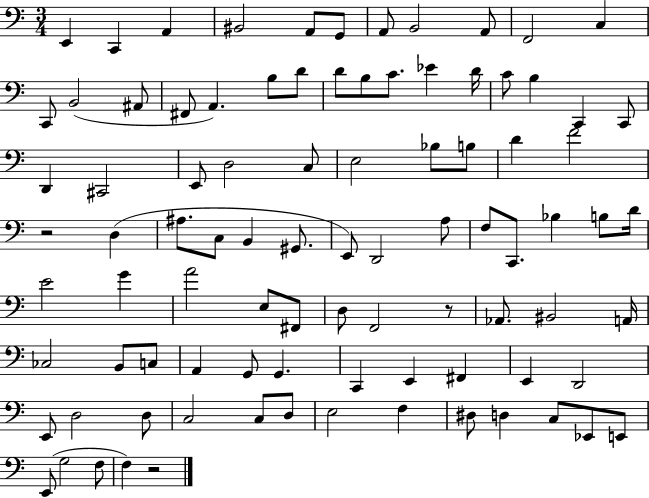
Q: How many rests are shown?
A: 3